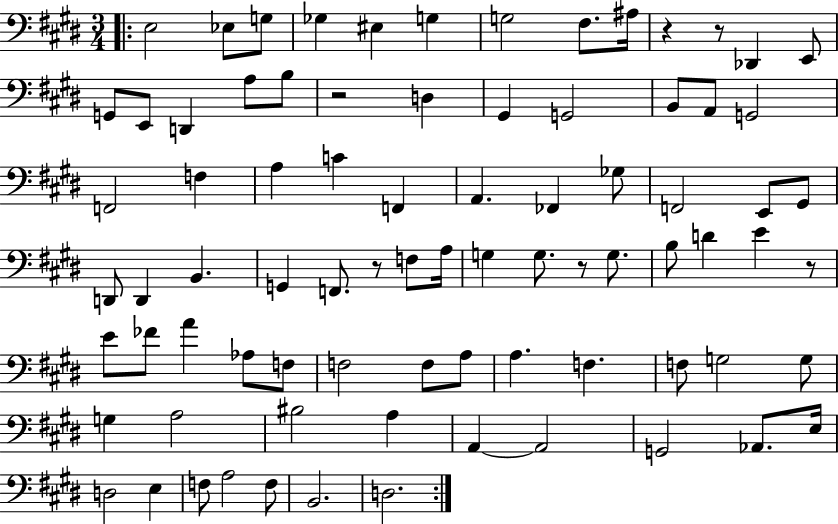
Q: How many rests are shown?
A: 6